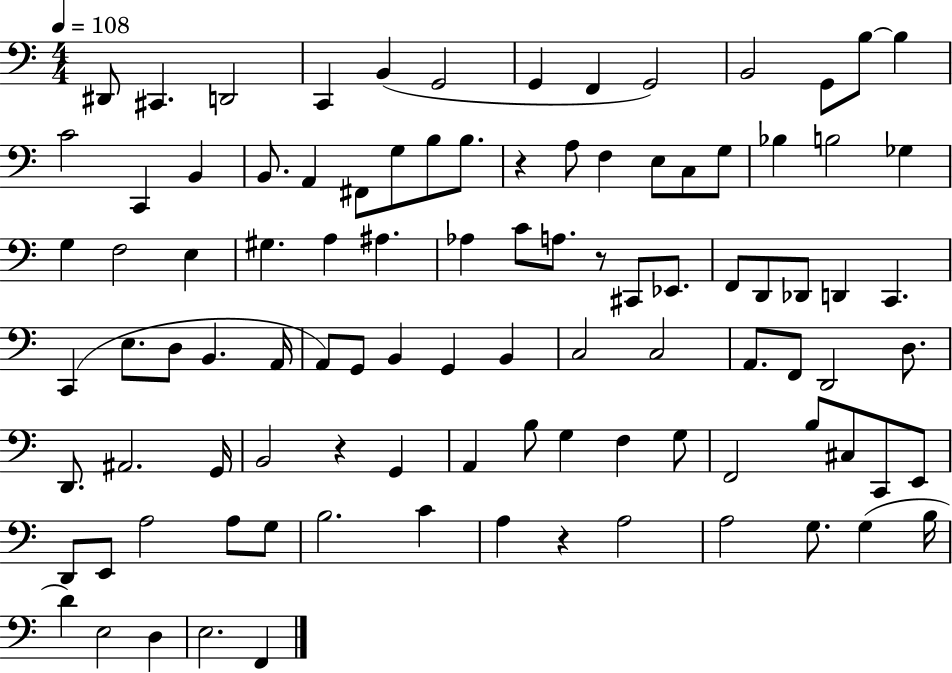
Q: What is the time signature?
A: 4/4